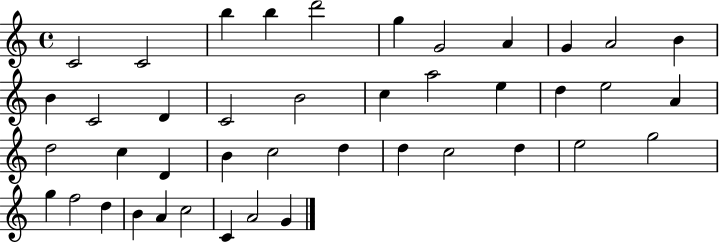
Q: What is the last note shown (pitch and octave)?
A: G4